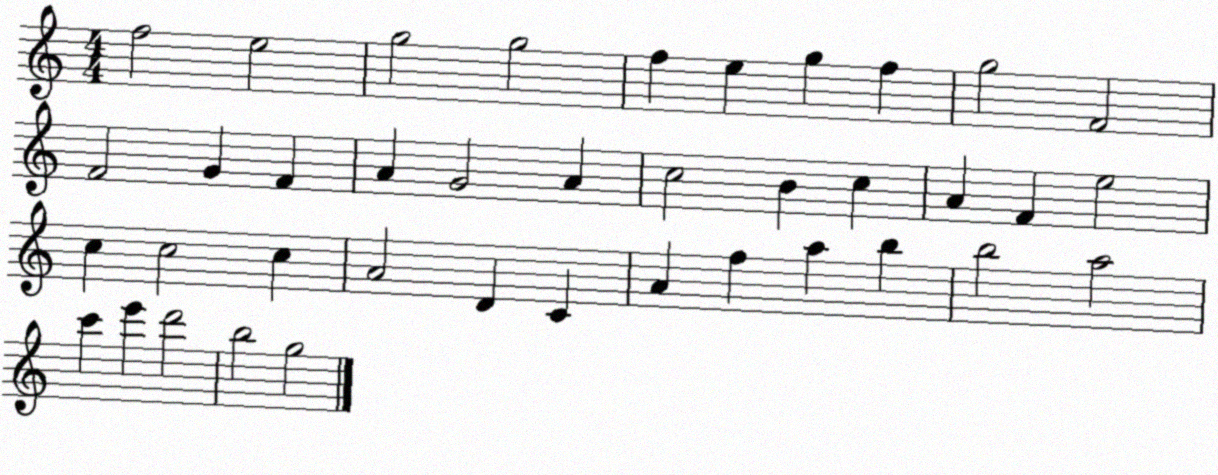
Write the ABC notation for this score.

X:1
T:
M:4/4
L:1/8
K:C
f4 e4 | g4 g4 | f2 e2 g2 f2 | g4 F4 |
F4 G2 F2 | A2 G4 A2 | c4 B2 c2 | A2 F2 e4 |
c2 c4 c2 | A4 D2 C2 | A2 f2 a2 b2 | b4 a4 |
c'2 e'2 d'4 | b4 g4 |]